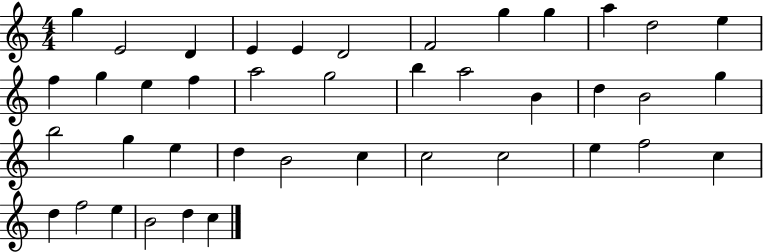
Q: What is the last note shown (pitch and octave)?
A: C5